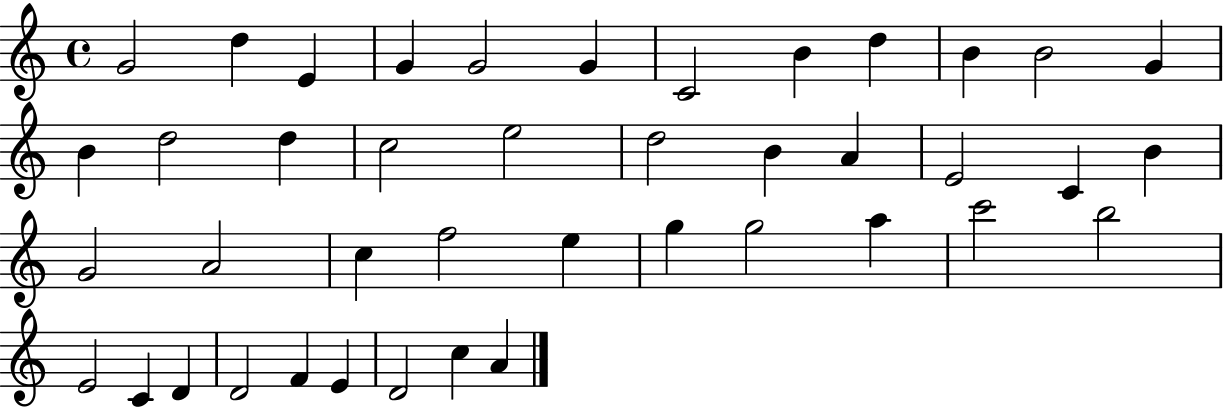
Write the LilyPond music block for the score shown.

{
  \clef treble
  \time 4/4
  \defaultTimeSignature
  \key c \major
  g'2 d''4 e'4 | g'4 g'2 g'4 | c'2 b'4 d''4 | b'4 b'2 g'4 | \break b'4 d''2 d''4 | c''2 e''2 | d''2 b'4 a'4 | e'2 c'4 b'4 | \break g'2 a'2 | c''4 f''2 e''4 | g''4 g''2 a''4 | c'''2 b''2 | \break e'2 c'4 d'4 | d'2 f'4 e'4 | d'2 c''4 a'4 | \bar "|."
}